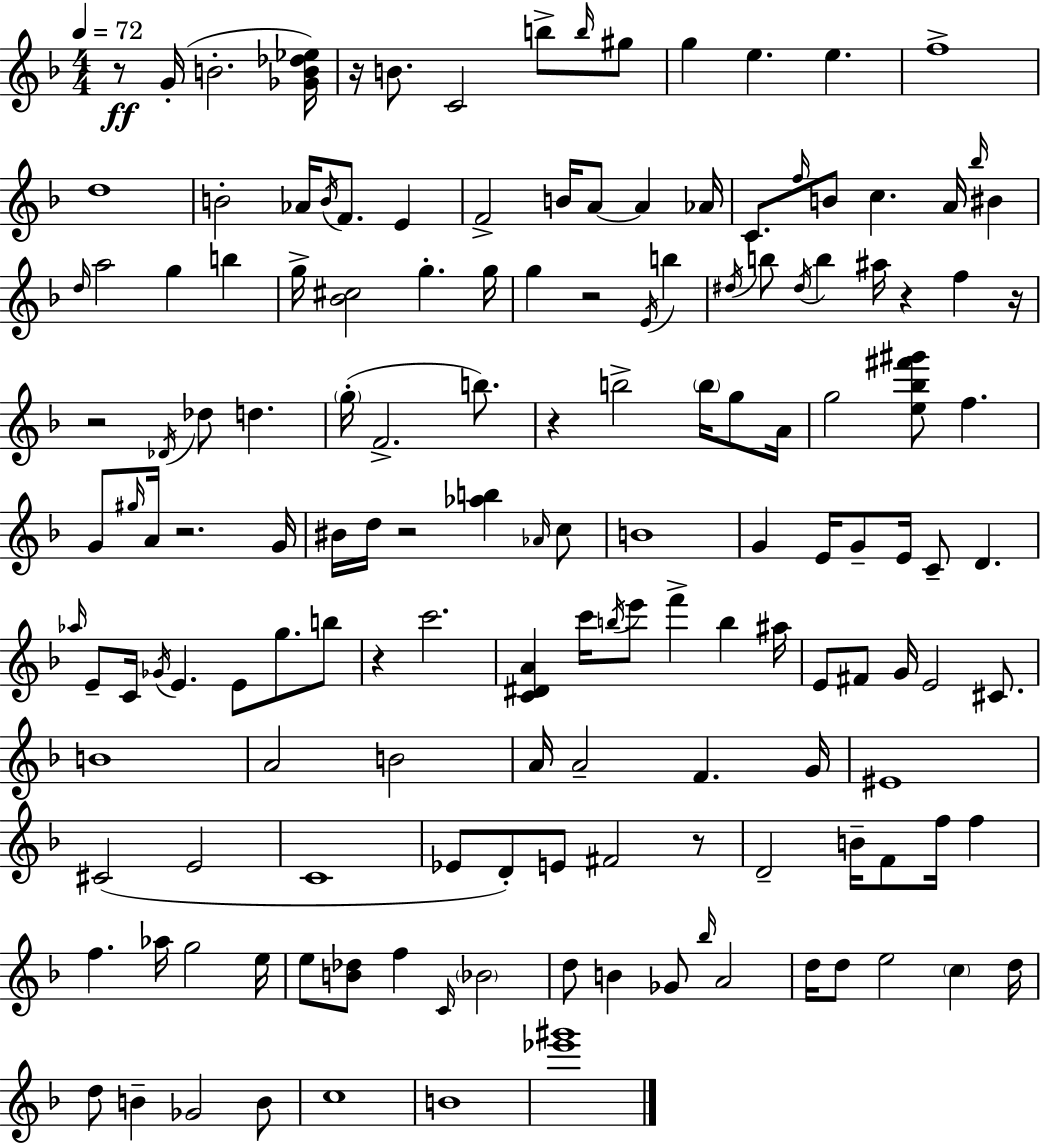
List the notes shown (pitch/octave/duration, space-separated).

R/e G4/s B4/h. [Gb4,B4,Db5,Eb5]/s R/s B4/e. C4/h B5/e {B5/s} G#5/e G5/q E5/q. E5/q. F5/w D5/w B4/h Ab4/s {B4/s} F4/e. E4/q F4/h B4/s A4/e A4/q Ab4/s C4/e. {F5/s} B4/e C5/q. A4/s {Bb5/s} B#4/q {D5/s} A5/h G5/q B5/q G5/s [Bb4,C#5]/h G5/q. G5/s G5/q R/h {E4/s} B5/q {D#5/s} B5/e {D#5/s} B5/q A#5/s R/q F5/q R/s R/h {Db4/s} Db5/e D5/q. G5/s F4/h. B5/e. R/q B5/h B5/s G5/e A4/s G5/h [E5,Bb5,F#6,G#6]/e F5/q. G4/e {G#5/s} A4/s R/h. G4/s B#4/s D5/s R/h [Ab5,B5]/q {Ab4/s} C5/e B4/w G4/q E4/s G4/e E4/s C4/e D4/q. {Ab5/s} E4/e C4/s {Gb4/s} E4/q. E4/e G5/e. B5/e R/q C6/h. [C4,D#4,A4]/q C6/s {B5/s} E6/e F6/q B5/q A#5/s E4/e F#4/e G4/s E4/h C#4/e. B4/w A4/h B4/h A4/s A4/h F4/q. G4/s E#4/w C#4/h E4/h C4/w Eb4/e D4/e E4/e F#4/h R/e D4/h B4/s F4/e F5/s F5/q F5/q. Ab5/s G5/h E5/s E5/e [B4,Db5]/e F5/q {C4/s} Bb4/h D5/e B4/q Gb4/e {Bb5/s} A4/h D5/s D5/e E5/h C5/q D5/s D5/e B4/q Gb4/h B4/e C5/w B4/w [Eb6,G#6]/w